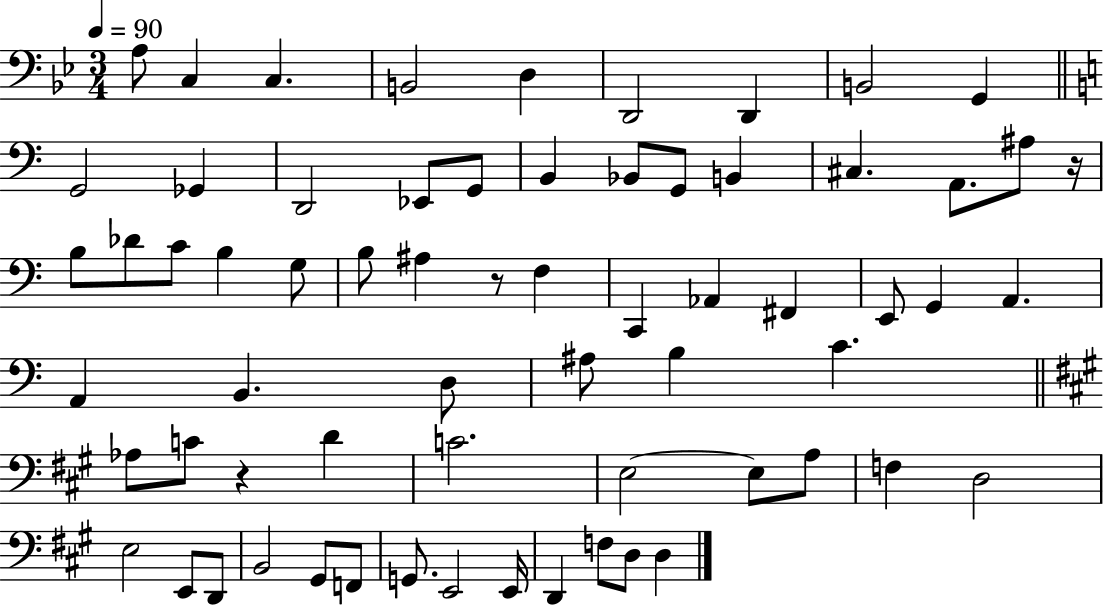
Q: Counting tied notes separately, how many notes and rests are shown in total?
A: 66